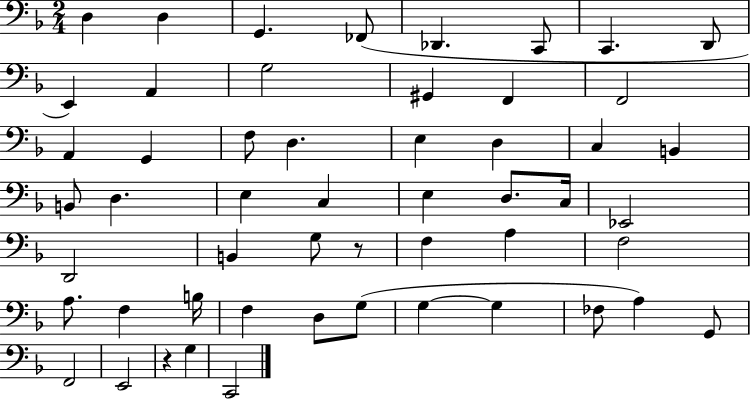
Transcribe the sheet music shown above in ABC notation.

X:1
T:
M:2/4
L:1/8
K:F clef=bass
D,2 D,2 | G,,3 (_F,, | _D,,3 C,, | C,,3 D,, |
E,,2) A,,2 | G,4 | ^G,,2 F,,2 | F,,4 |
A,,2 G,,2 | F, D,3 | E,2 D,2 | C,2 =B,,2 |
=B,, D,3 | E,2 C,2 | E,2 D,3/2 C,/2 | _E,,4 |
D,,4 | =B,,2 G, z | F,2 A,2 | F,4 |
A,3/2 F,2 =B,/2 | F,2 D, (G, | G,2- G,2 | _F, A,2) G,, |
F,,4 | E,,4 | z2 G,2 | C,,4 |]